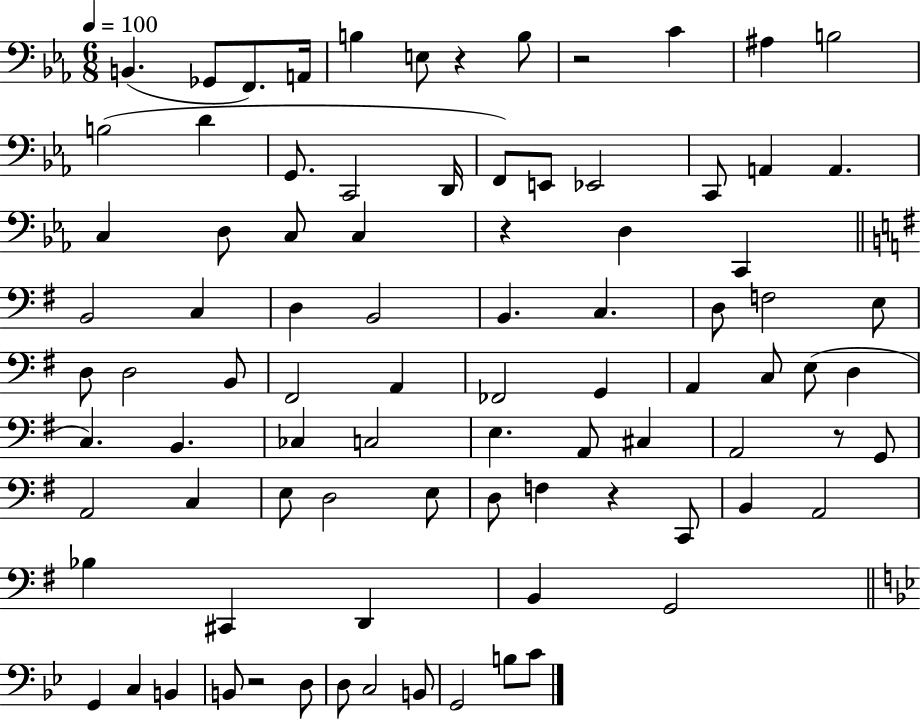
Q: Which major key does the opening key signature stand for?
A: Eb major